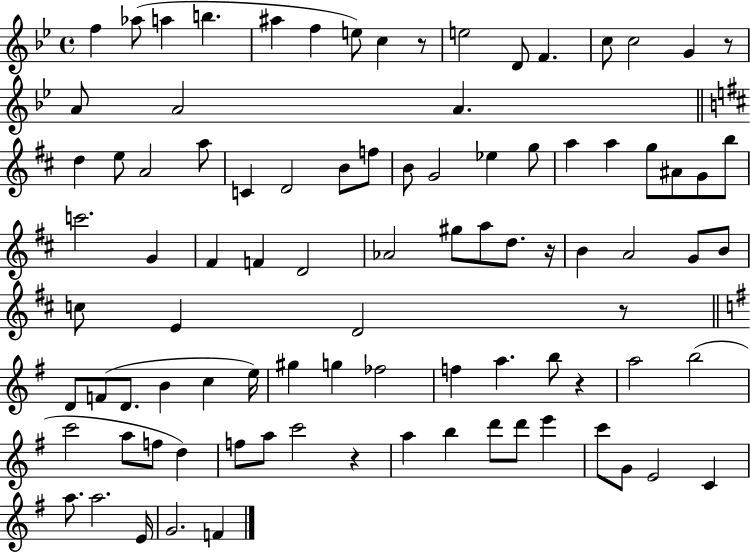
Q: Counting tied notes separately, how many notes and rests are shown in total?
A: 92